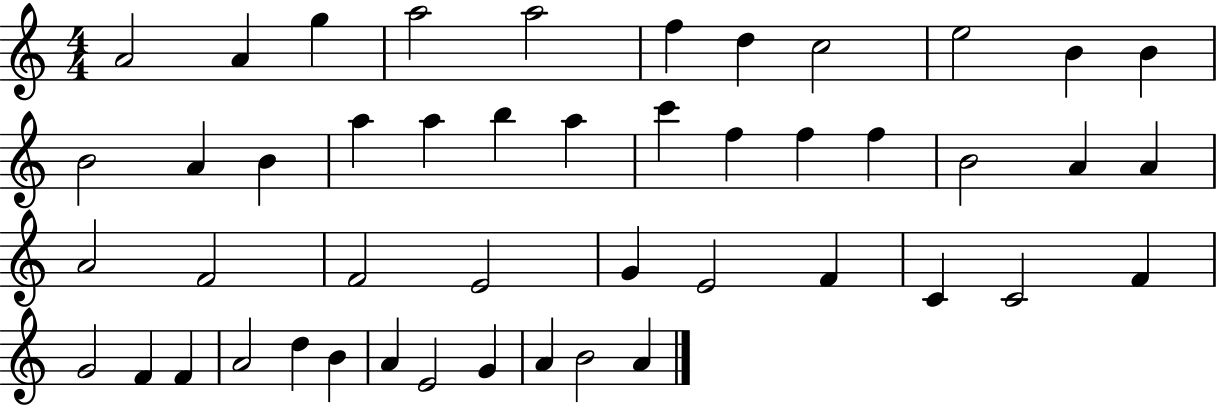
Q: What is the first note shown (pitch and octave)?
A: A4